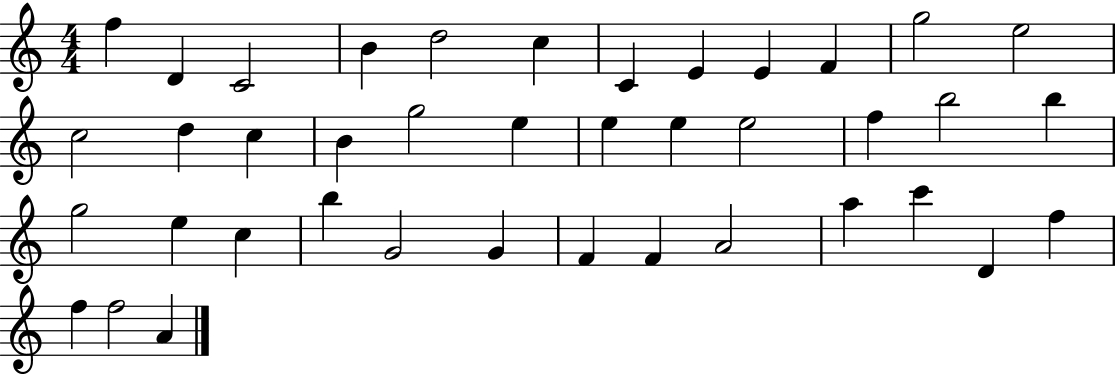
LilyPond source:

{
  \clef treble
  \numericTimeSignature
  \time 4/4
  \key c \major
  f''4 d'4 c'2 | b'4 d''2 c''4 | c'4 e'4 e'4 f'4 | g''2 e''2 | \break c''2 d''4 c''4 | b'4 g''2 e''4 | e''4 e''4 e''2 | f''4 b''2 b''4 | \break g''2 e''4 c''4 | b''4 g'2 g'4 | f'4 f'4 a'2 | a''4 c'''4 d'4 f''4 | \break f''4 f''2 a'4 | \bar "|."
}